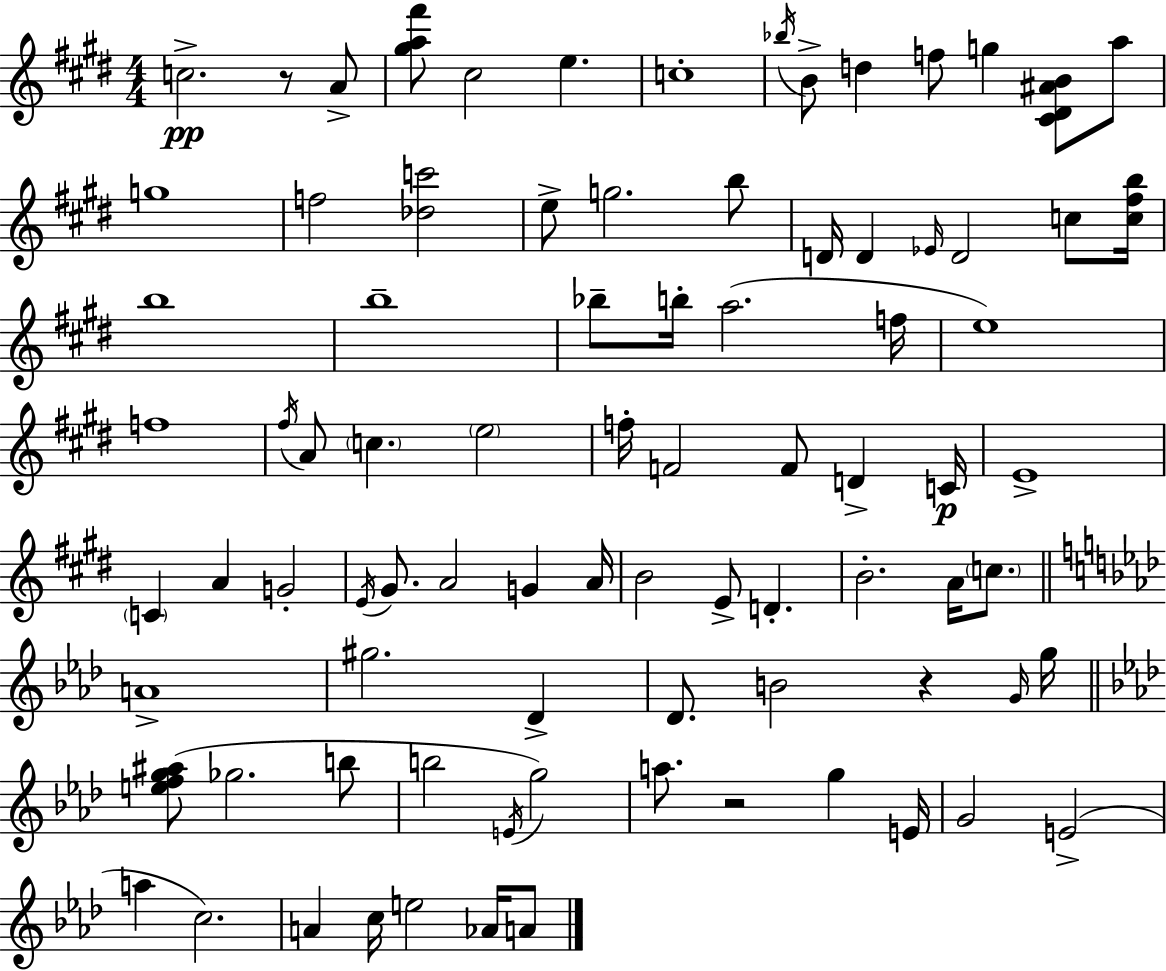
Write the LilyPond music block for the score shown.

{
  \clef treble
  \numericTimeSignature
  \time 4/4
  \key e \major
  c''2.->\pp r8 a'8-> | <gis'' a'' fis'''>8 cis''2 e''4. | c''1-. | \acciaccatura { bes''16 } b'8-> d''4 f''8 g''4 <cis' dis' ais' b'>8 a''8 | \break g''1 | f''2 <des'' c'''>2 | e''8-> g''2. b''8 | d'16 d'4 \grace { ees'16 } d'2 c''8 <c'' fis'' b''>16 | \break b''1 | b''1-- | bes''8-- b''16-. a''2.( f''16 | e''1) | \break f''1 | \acciaccatura { fis''16 } a'8 \parenthesize c''4. \parenthesize e''2 | f''16-. f'2 f'8 d'4-> c'16\p | e'1-> | \break \parenthesize c'4 a'4 g'2-. | \acciaccatura { e'16 } gis'8. a'2 g'4 a'16 | b'2 e'8-> d'4.-. | b'2.-. a'16 \parenthesize c''8. | \break \bar "||" \break \key f \minor a'1-> | gis''2. des'4-> | des'8. b'2 r4 \grace { g'16 } g''16 | \bar "||" \break \key f \minor <e'' f'' g'' ais''>8( ges''2. b''8 | b''2 \acciaccatura { e'16 } g''2) | a''8. r2 g''4 e'16 | g'2 e'2->( | \break a''4 c''2.) | a'4 c''16 e''2 aes'16 a'8 | \bar "|."
}